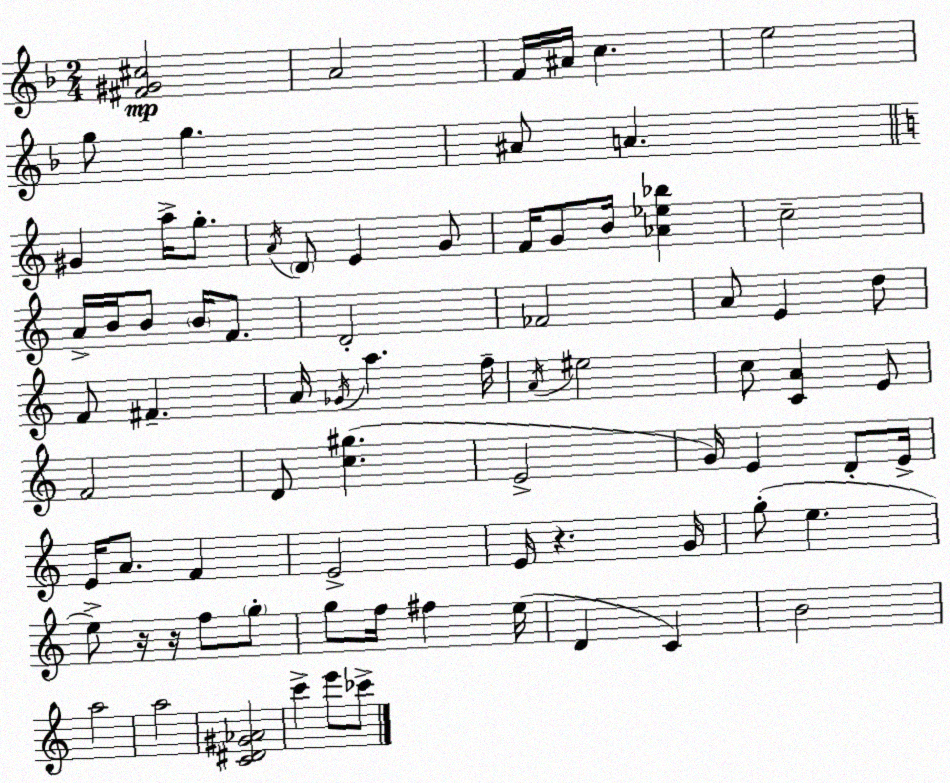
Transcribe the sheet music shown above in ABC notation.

X:1
T:
M:2/4
L:1/8
K:F
!mp![^F^G^c]4 | A4 | F/2 ^A/2 c3 | e4 |
g g3 | ^A =A3 ||
K:Am
^G2 !accent!a/2 .=g3/2 | {/A/2} D E2 G | F/2 G B/2 [_A_e_b]2 | !tenuto!c4 |
!accent!A/2 B/2 B B/2 F3/2 | .D4 | _F4 | A E2 d |
F !tenuto!^F3 | A/2 {/_G/2} a3 !tenuto!f/2 | {/A/2} ^e4 | c [CA]2 E |
F4 | D ([c^g]3 | !accent!E4 | G/2) E2 .D !accent!E/2 |
E/2 A3/2 F2 | !accent!E4 | E/2 z3 G/2 | (.g e3 |
!accent!e) z/2 z/2 f .g | g f/2 ^f2 (e/2 | D2 C2) | B4 |
a4 | a4 | [C^D^G_A]4 | !accent!c'2 e' !accent!_c' |]